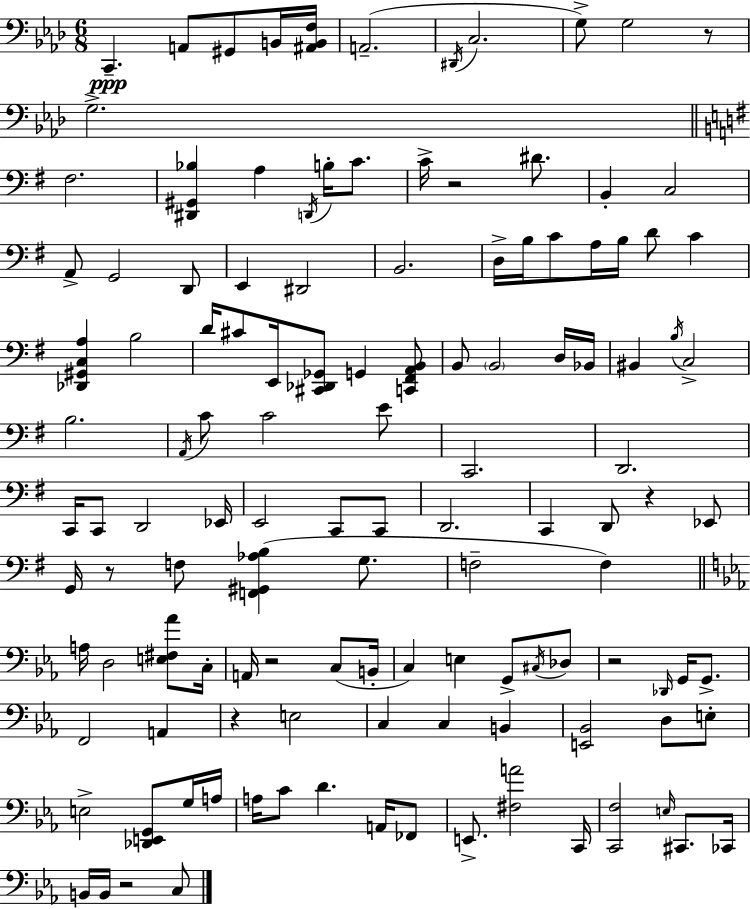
C2/q. A2/e G#2/e B2/s [A#2,B2,F3]/s A2/h. {D#2/s} C3/h. G3/e G3/h R/e G3/h. F#3/h. [D#2,G#2,Bb3]/q A3/q {D2/s} B3/s C4/e. C4/s R/h D#4/e. B2/q C3/h A2/e G2/h D2/e E2/q D#2/h B2/h. D3/s B3/s C4/e A3/s B3/s D4/e C4/q [Db2,G#2,C3,A3]/q B3/h D4/s C#4/e E2/s [C#2,Db2,Gb2]/e G2/q [C2,F#2,A2,B2]/e B2/e B2/h D3/s Bb2/s B#2/q {B3/s} C3/h B3/h. {A2/s} C4/e C4/h E4/e C2/h. D2/h. C2/s C2/e D2/h Eb2/s E2/h C2/e C2/e D2/h. C2/q D2/e R/q Eb2/e G2/s R/e F3/e [F2,G#2,Ab3,B3]/q G3/e. F3/h F3/q A3/s D3/h [E3,F#3,Ab4]/e C3/s A2/s R/h C3/e B2/s C3/q E3/q G2/e {C#3/s} Db3/e R/h {Db2/s} G2/s G2/e. F2/h A2/q R/q E3/h C3/q C3/q B2/q [E2,Bb2]/h D3/e E3/e E3/h [Db2,E2,G2]/e G3/s A3/s A3/s C4/e D4/q. A2/s Fb2/e E2/e. [F#3,A4]/h C2/s [C2,F3]/h {E3/s} C#2/e. Cb2/s B2/s B2/s R/h C3/e